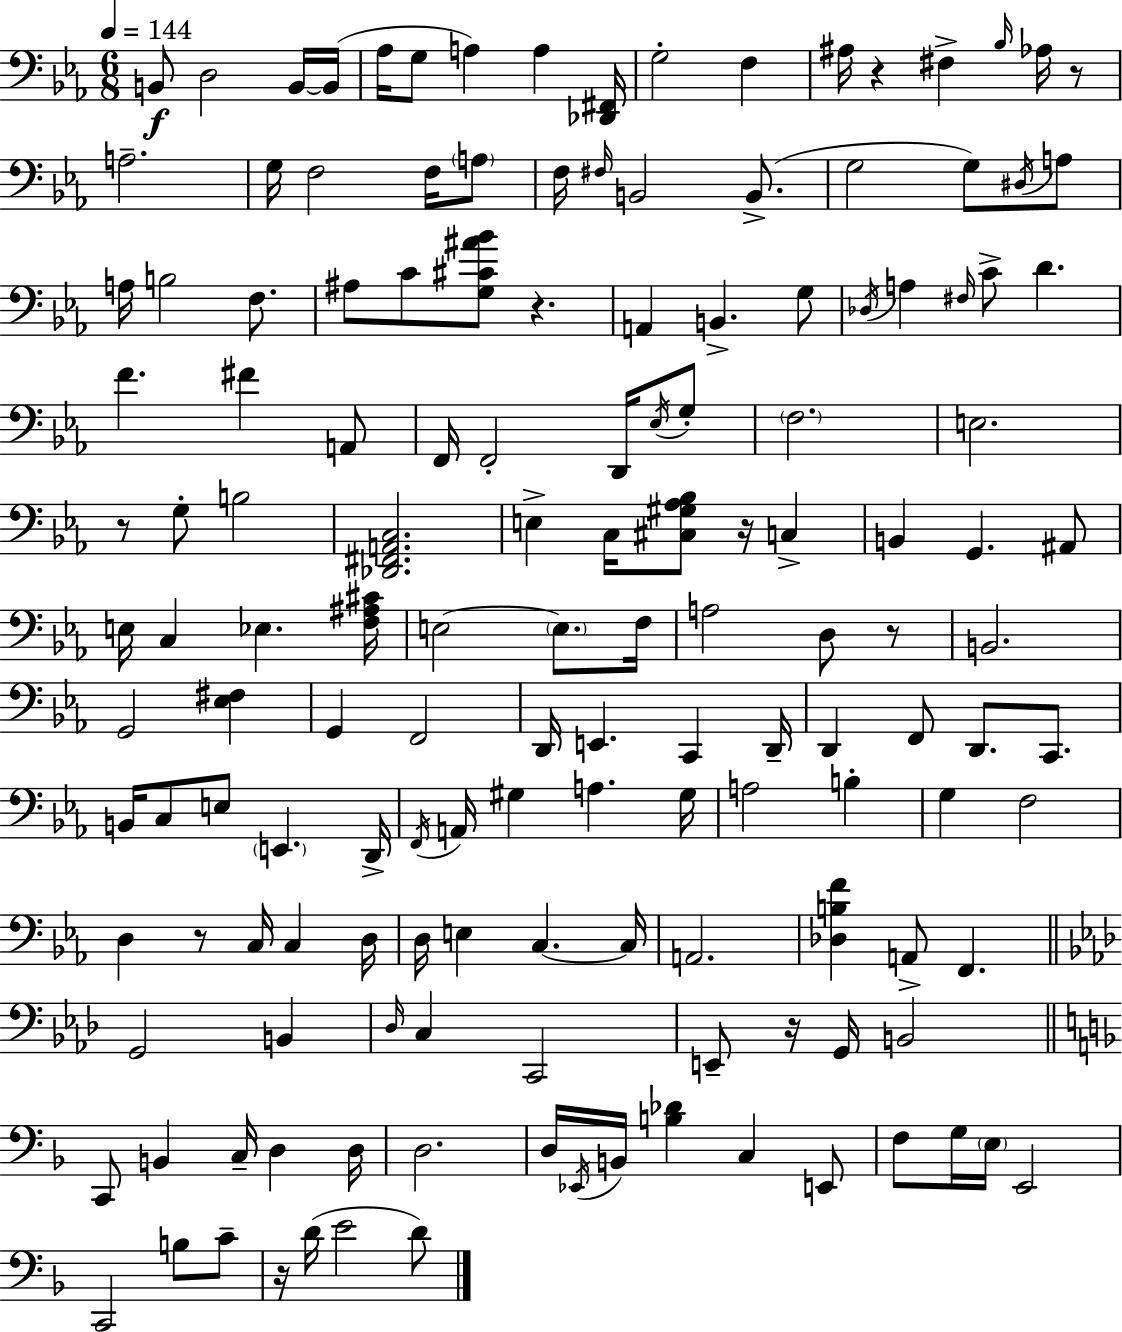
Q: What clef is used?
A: bass